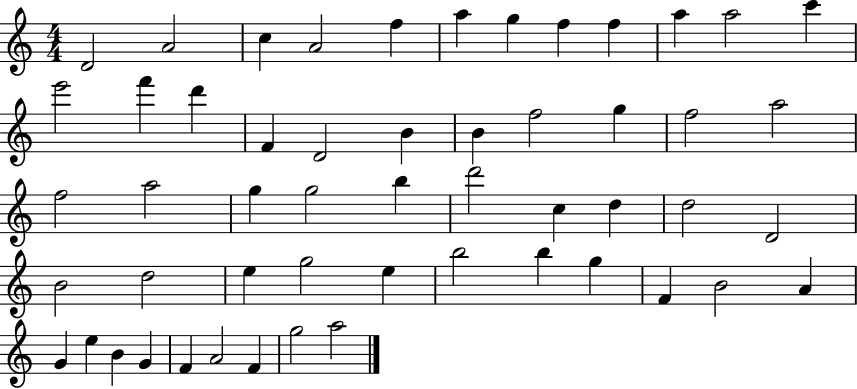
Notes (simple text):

D4/h A4/h C5/q A4/h F5/q A5/q G5/q F5/q F5/q A5/q A5/h C6/q E6/h F6/q D6/q F4/q D4/h B4/q B4/q F5/h G5/q F5/h A5/h F5/h A5/h G5/q G5/h B5/q D6/h C5/q D5/q D5/h D4/h B4/h D5/h E5/q G5/h E5/q B5/h B5/q G5/q F4/q B4/h A4/q G4/q E5/q B4/q G4/q F4/q A4/h F4/q G5/h A5/h